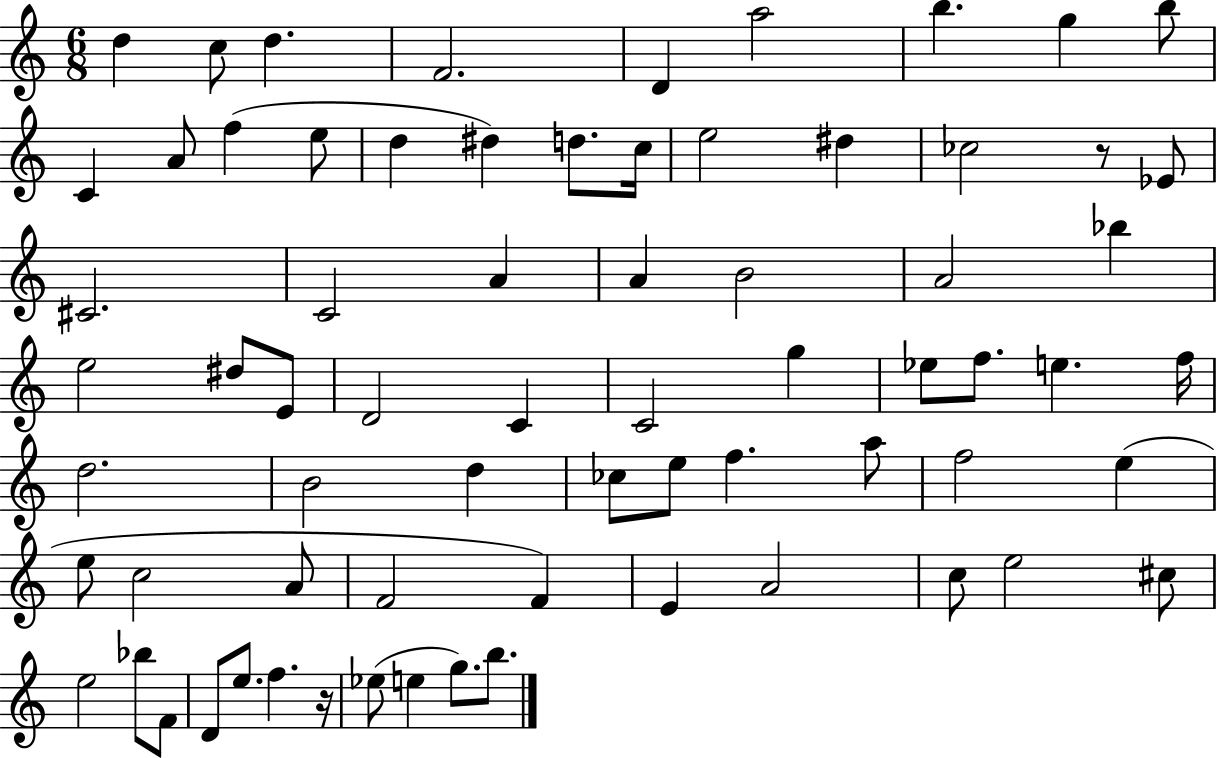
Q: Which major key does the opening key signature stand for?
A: C major